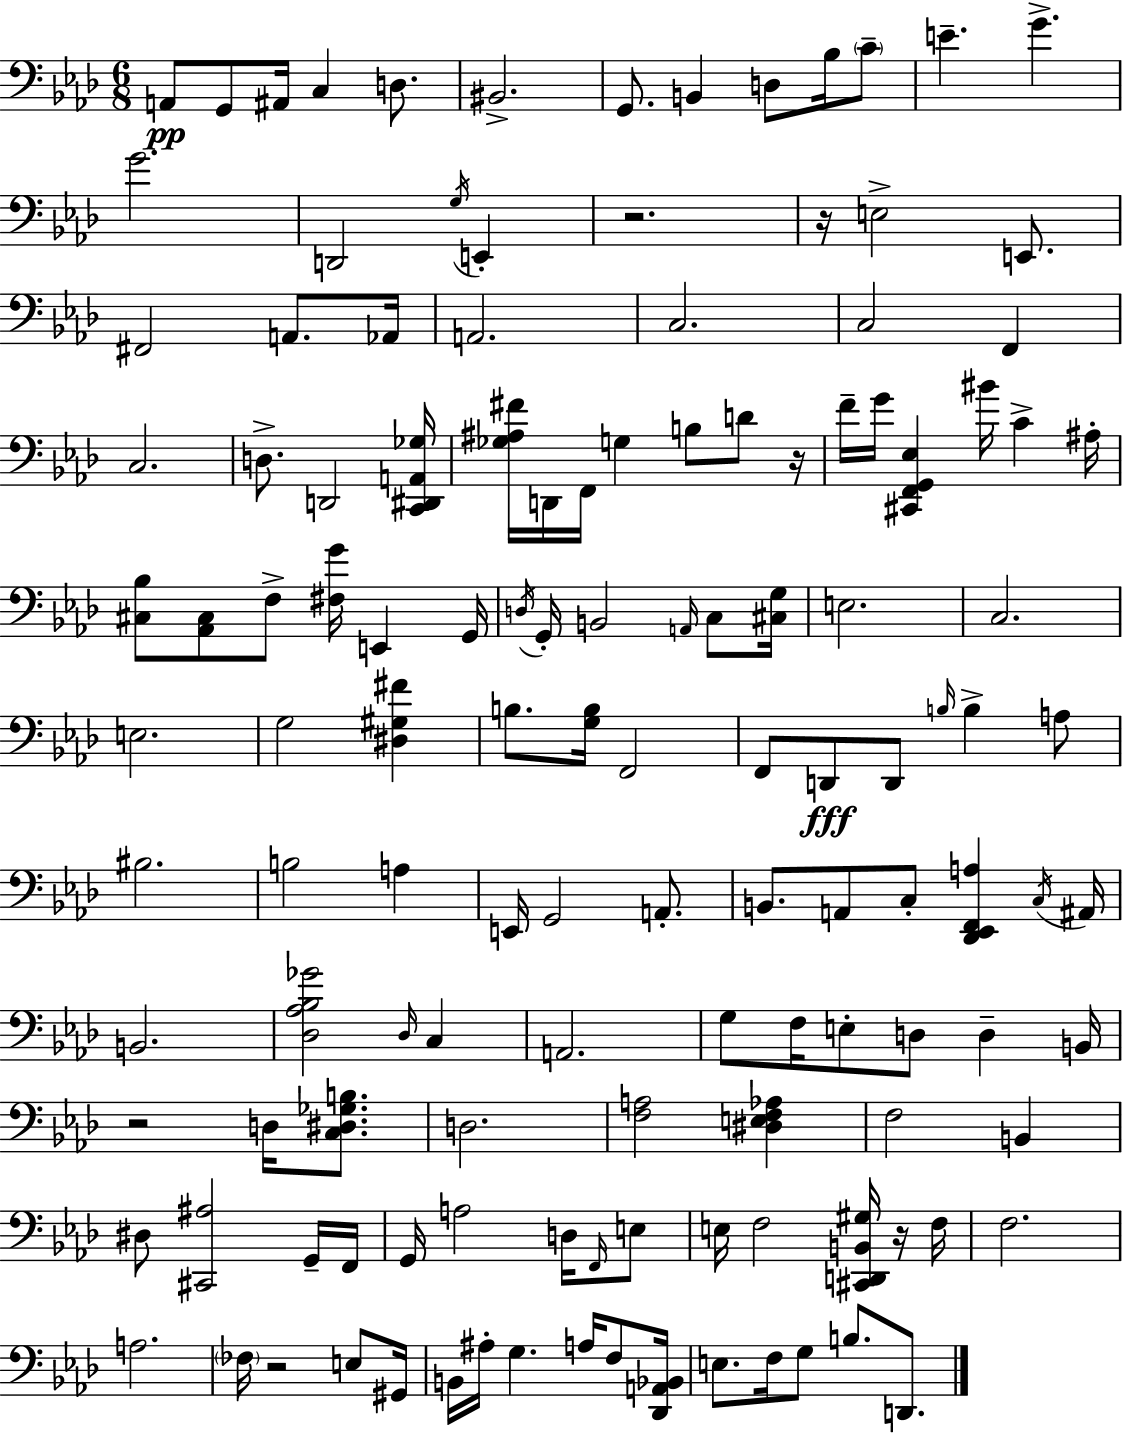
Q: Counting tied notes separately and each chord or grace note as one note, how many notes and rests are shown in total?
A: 133